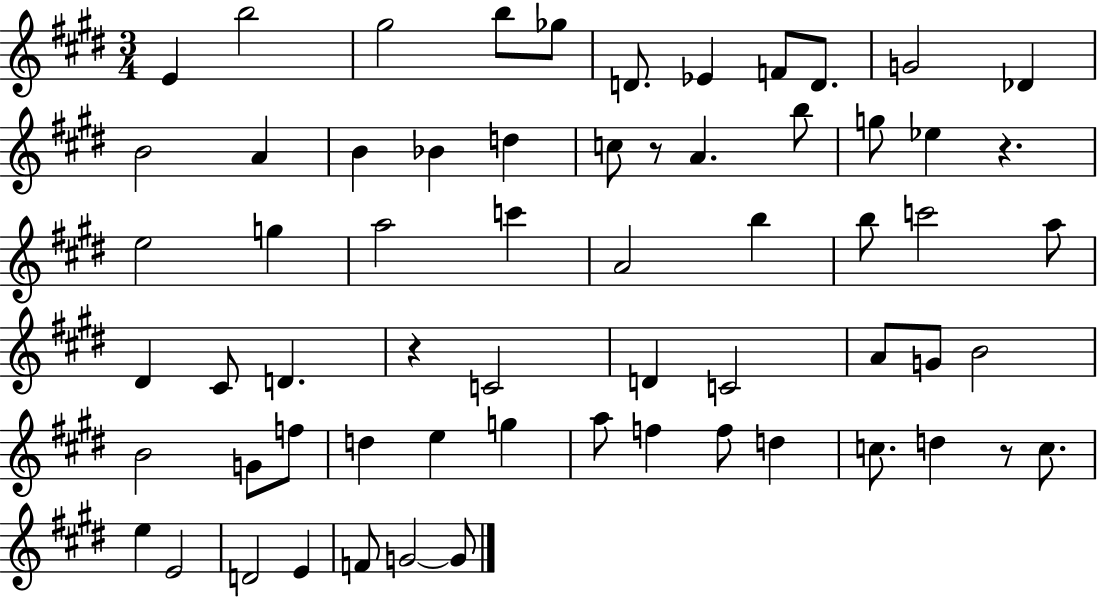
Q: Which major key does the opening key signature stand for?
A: E major